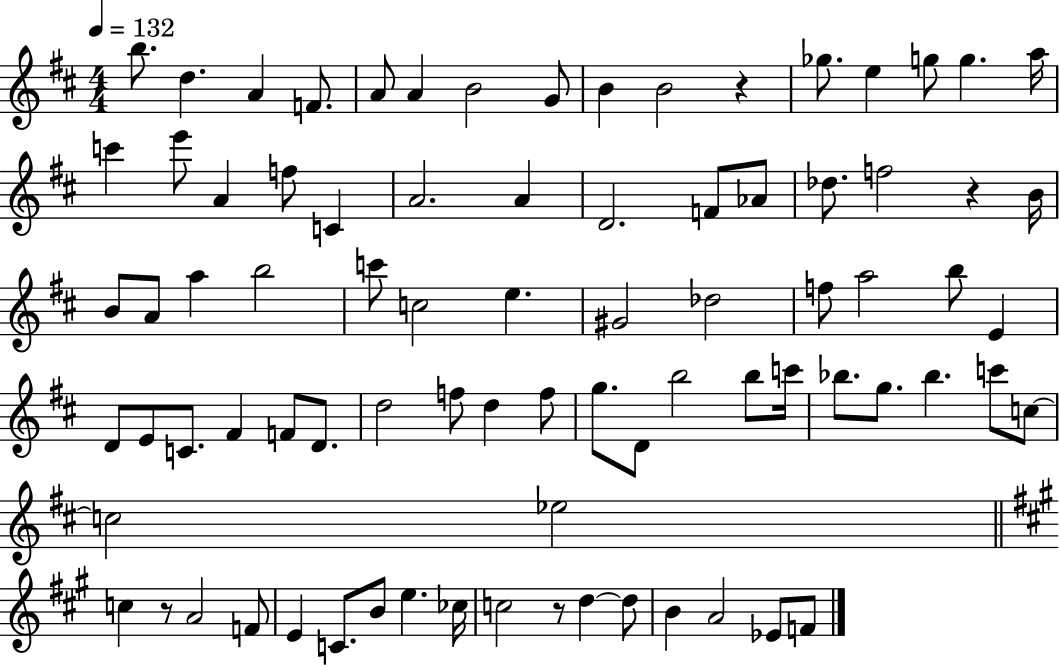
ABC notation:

X:1
T:
M:4/4
L:1/8
Q:1/4=132
K:D
b3/2 d3 A2 =F3/2 | A A2 B4 G | B2 B4 z2 | _g3/2 e2 =g =g3 a/2 |
=c'2 e' A2 =f =C2 | A6 A2 | D6 =F _A | _d3/2 =f4 z2 B/2 |
B A a2 b4 | =c' =c4 e3 | ^G4 _d4 | =f a4 b E2 |
D E =C3/2 F2 =F D3/2 | d4 =f d2 =f | g3/2 D b4 b =c'/2 | _b3/2 g3/2 _b3 =c' =c- |
=c4 _e4 ||
K:A
=c2 z A4 =F | E2 =C3/2 B e3 _c/2 | =c4 z d2- d | B2 A4 _E =F |]